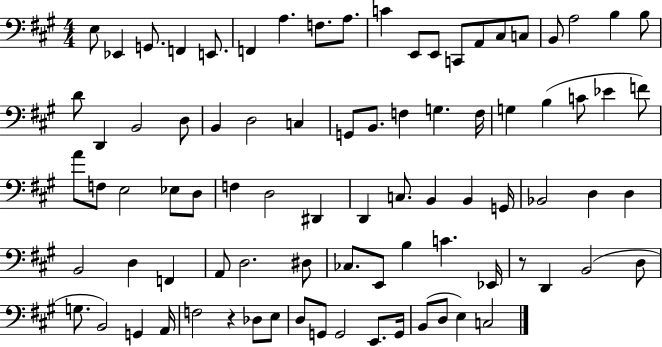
{
  \clef bass
  \numericTimeSignature
  \time 4/4
  \key a \major
  e8 ees,4 g,8. f,4 e,8. | f,4 a4. f8. a8. | c'4 e,8 e,8 c,8 a,8 cis8 c8 | b,8 a2 b4 b8 | \break d'8 d,4 b,2 d8 | b,4 d2 c4 | g,8 b,8. f4 g4. f16 | g4 b4( c'8 ees'4 f'8) | \break a'8 f8 e2 ees8 d8 | f4 d2 dis,4 | d,4 c8. b,4 b,4 g,16 | bes,2 d4 d4 | \break b,2 d4 f,4 | a,8 d2. dis8 | ces8. e,8 b4 c'4. ees,16 | r8 d,4 b,2( d8 | \break g8. b,2) g,4 a,16 | f2 r4 des8 e8 | d8 g,8 g,2 e,8. g,16 | b,8( d8 e4) c2 | \break \bar "|."
}